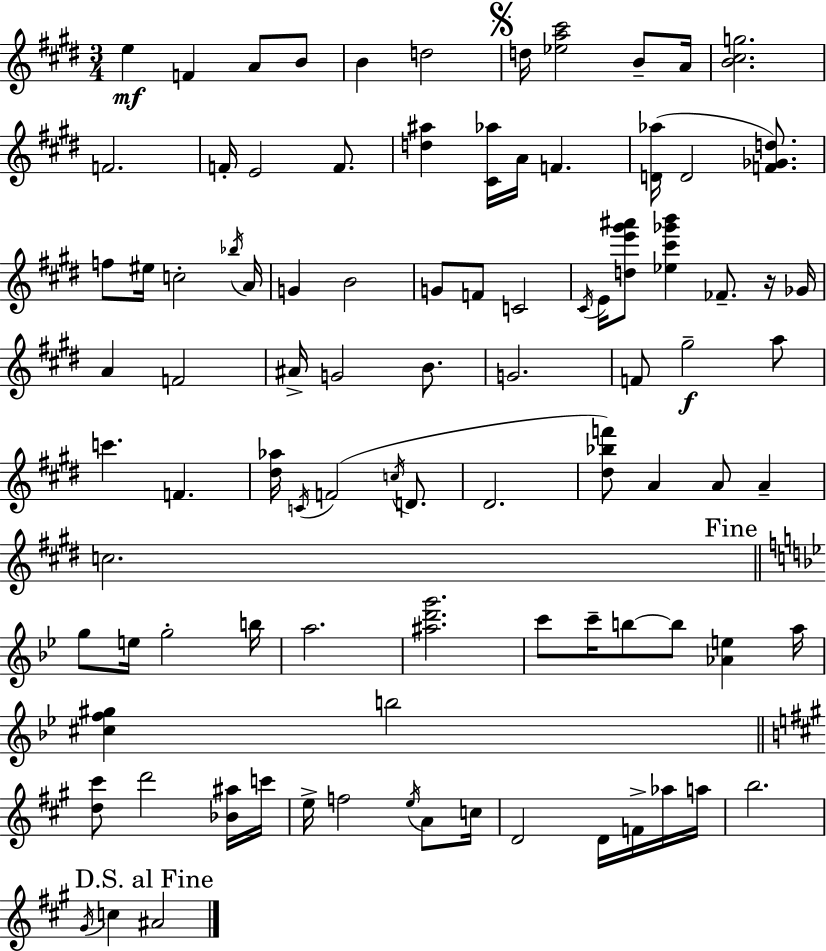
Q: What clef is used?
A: treble